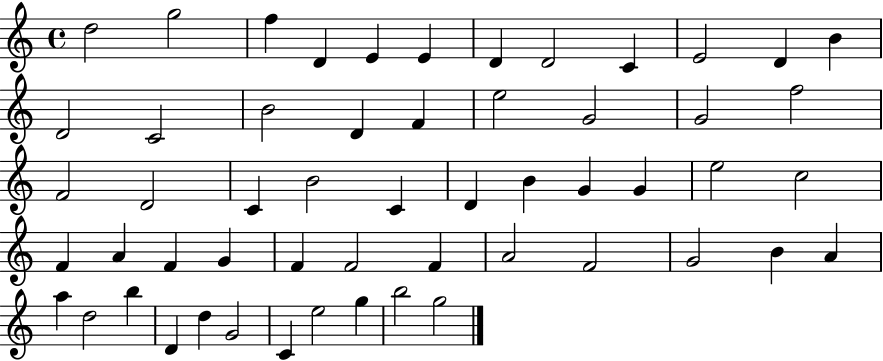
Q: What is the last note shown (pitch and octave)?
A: G5